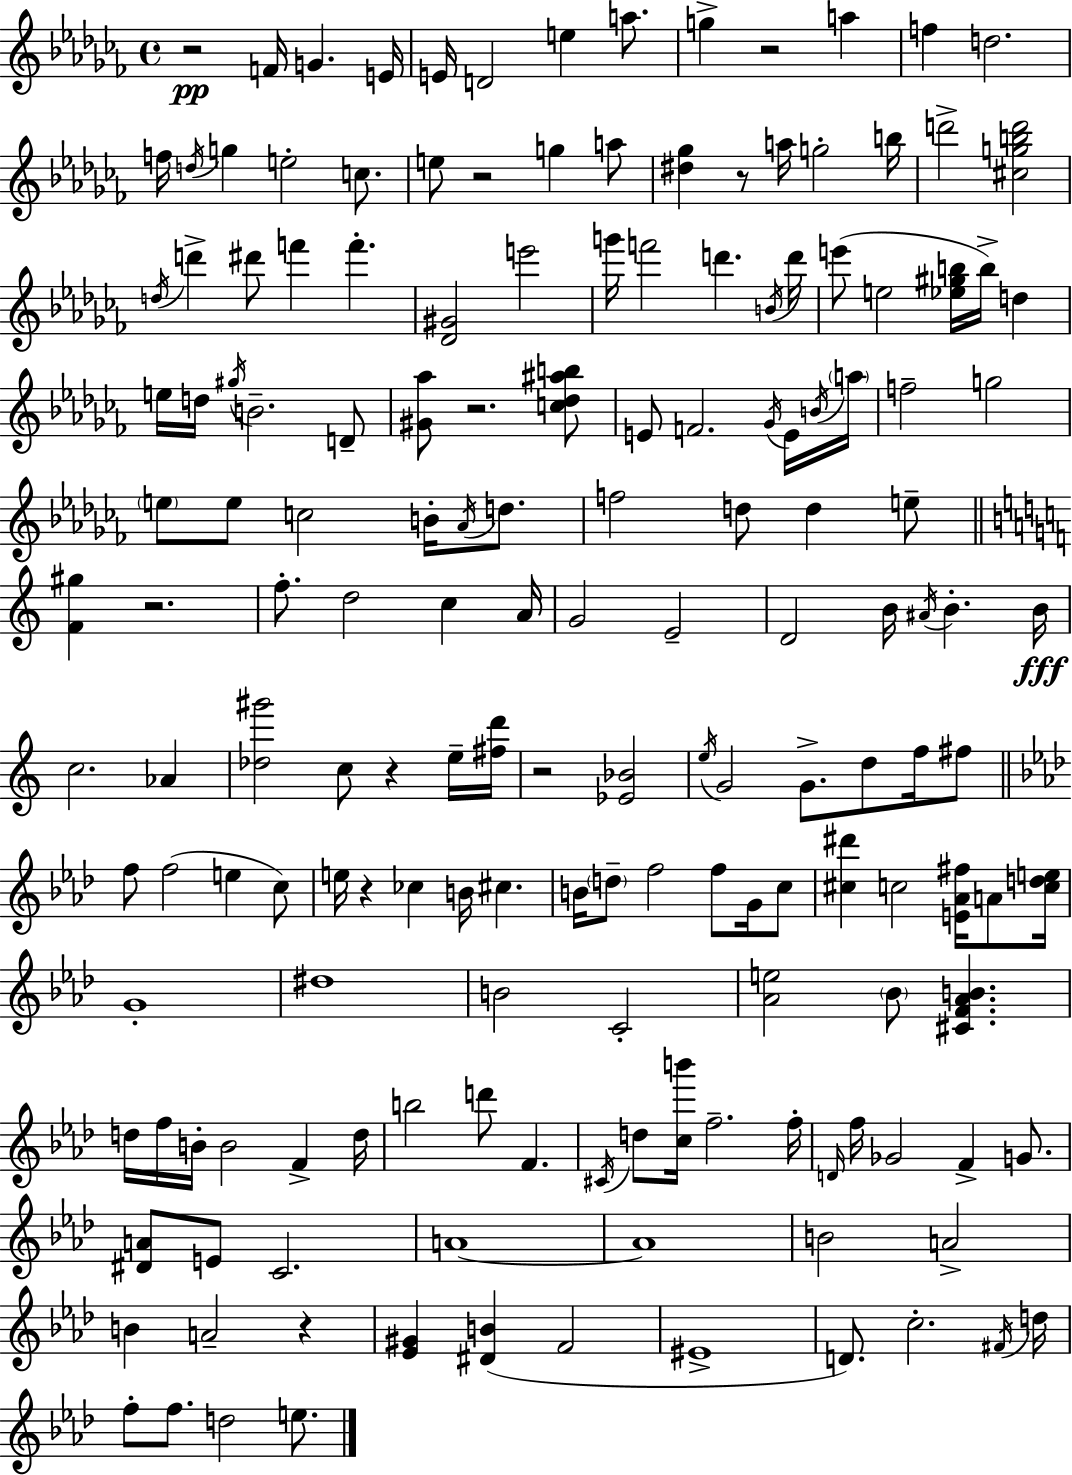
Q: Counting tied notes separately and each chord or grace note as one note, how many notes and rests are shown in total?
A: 168